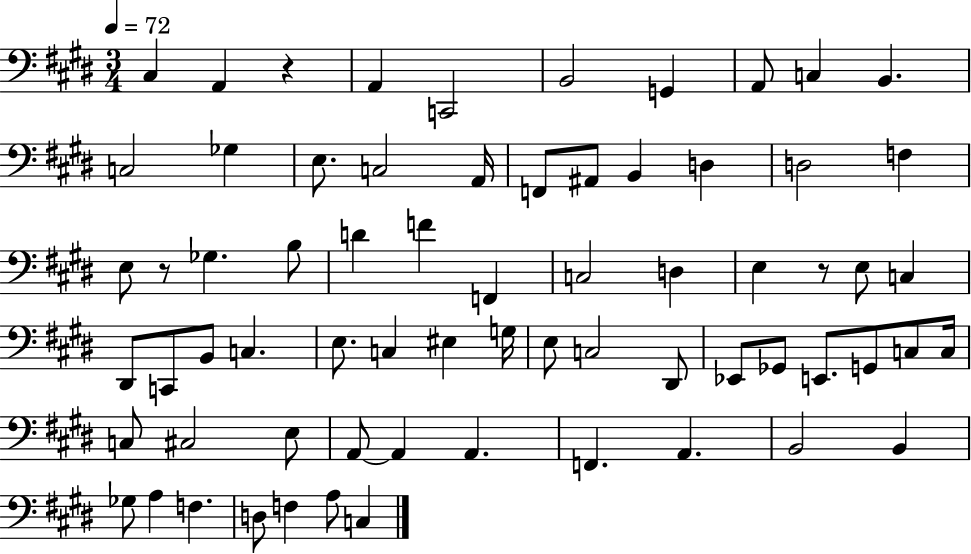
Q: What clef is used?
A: bass